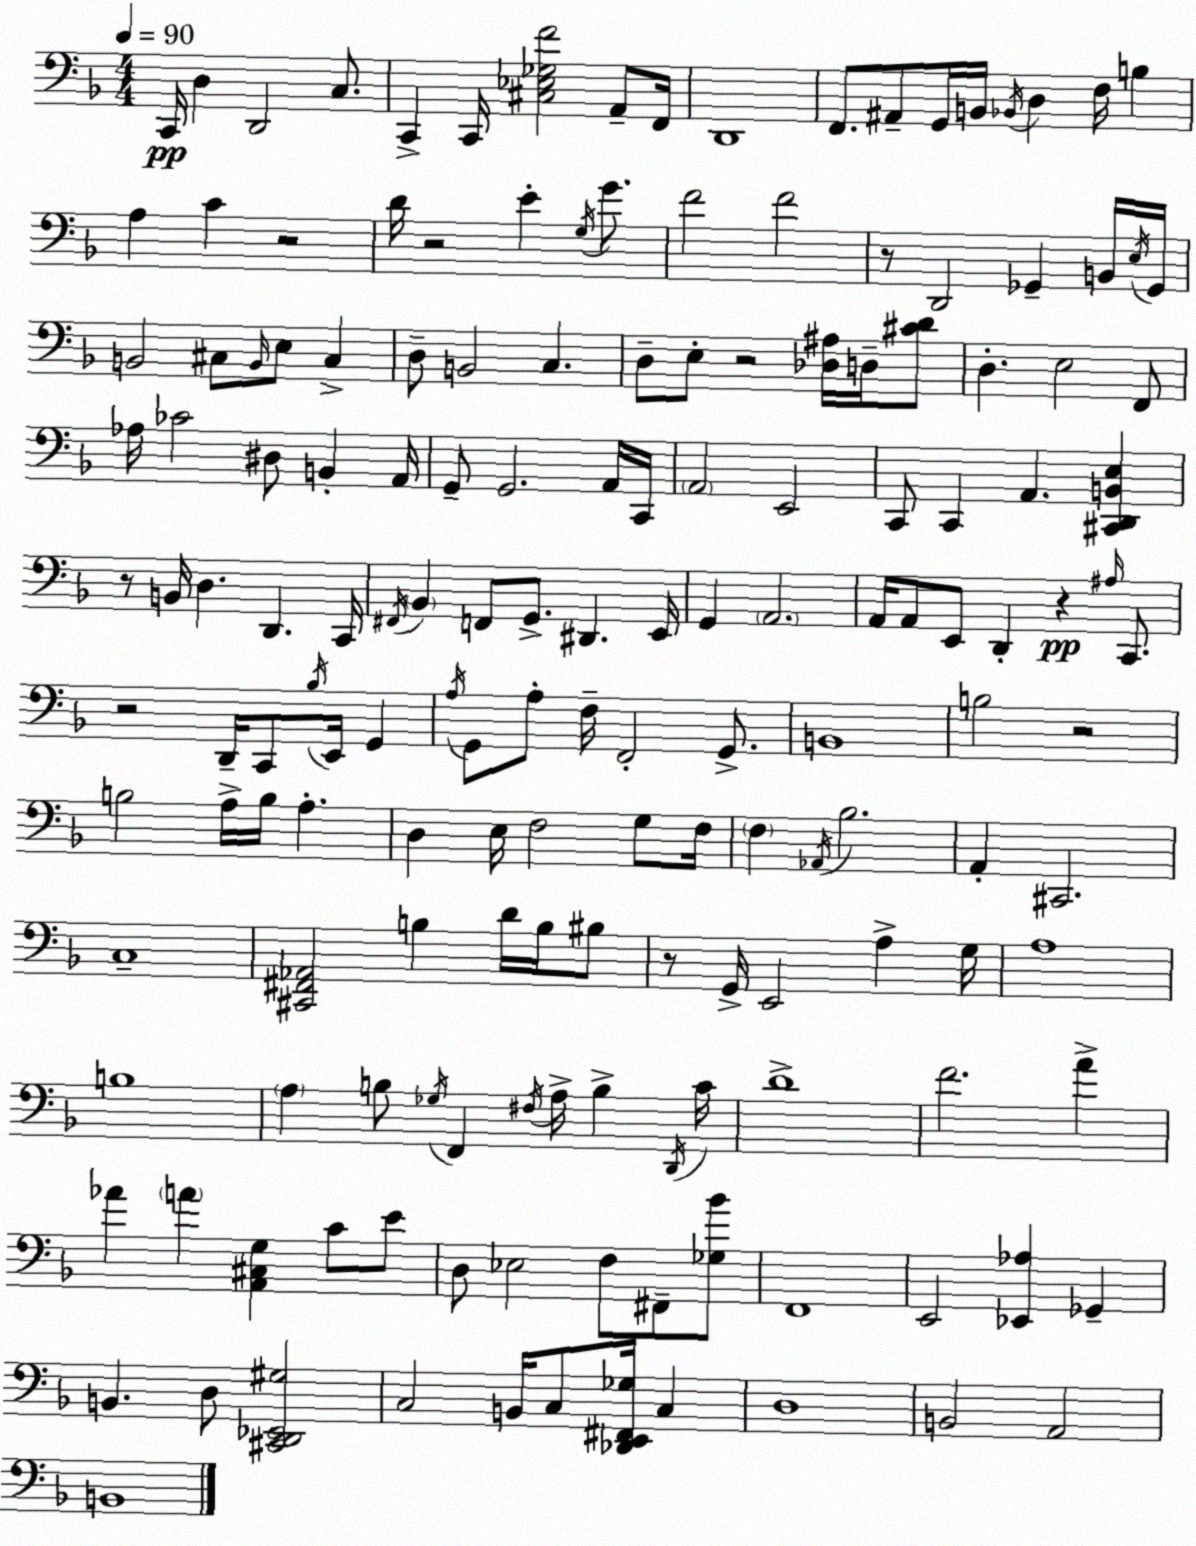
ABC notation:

X:1
T:
M:4/4
L:1/8
Q:1/4=90
K:F clef=bass
!pp!C,,/2 D,2 D,,4 C,3/2 | !accent!C,,2 C,,/2 [^C,_E,_G,F]4 !tenuto!A,, F,,/2 | D,,8 | F,,3/2 !tenuto!^A,, G,,/2 =B,,/2 {/_B,,/2} D,2 F,/2 =B,2 |
A,2 C2 z4 | D/2 z4 .E2 {/G,/2} G3/2 | F4 F4 | z D,,4 !tenuto!_G,,2 =B,,/2 {/E,/2} _G,,/2 |
=B,,4 ^C, {=B,,/2} E, !accent!^C,2 | !tenuto!D, =B,,4 C,3 | !tenuto!D, .E, z4 [_D,^A,]/2 !tenuto!=D,/2 [^C=D] | .D,3 E,4 F,, |
_A,/2 _C4 ^D, .=B,,2 =A,,/2 | !tenuto!G,, G,,6 A,,/2 C,,/2 | A,,4 E,,4 | C,, C,,2 A,,3 [^C,,D,,=B,,E,]2 |
z =B,,/2 D,3 D,,3 C,,/2 | {/^F,,/2} B,,2 =F,, !accent!G,,3/2 ^D,,3 E,,/2 | G,,2 A,,6 | A,,/2 A,, E,, .D,,2 !pp!z2 {^A,/2} C,,3/2 |
z4 !tenuto!D,,/2 C,, {/B,/2} E,,/2 G,,2 | {/A,/2} G,, .A, !tenuto!F,/2 .F,,4 !accent!G,,3/2 | =B,,8 | =B,4 z4 |
=B,4 !accent!A,/2 =B,/2 .A,3 | D,2 E,/2 F,4 G, F,/2 | F,2 {/_A,,/2} B,6 | .A,,2 ^C,,6 |
!tenuto!C,8 | [^C,,^F,,_A,,]4 =B,2 D/2 =B,/2 ^B, | z !accent!G,,/2 E,,4 !accent!A,2 G,/2 | A,8 |
=B,8 | A,2 =B, {/_G,/2} F,,2 {/^F,/2} !accent!A,/2 !accent!=B,2 {/D,,/2} C/2 | !accent!D8 | F6 !accent!A2 |
_A2 =A2 [=A,,^C,G,]2 =C E | D, _E,4 F, !tenuto!^F,, [_G,B] | F,,8 | E,,4 [_E,,_A,]2 !tenuto!_G,,2 |
=B,,3 D, [^C,,D,,_E,,^G,]4 | C,4 =B,,/2 C, [_D,,E,,^F,,_G,]/2 C,2 | D,8 | =B,,4 A,,4 |
=B,,8 |]